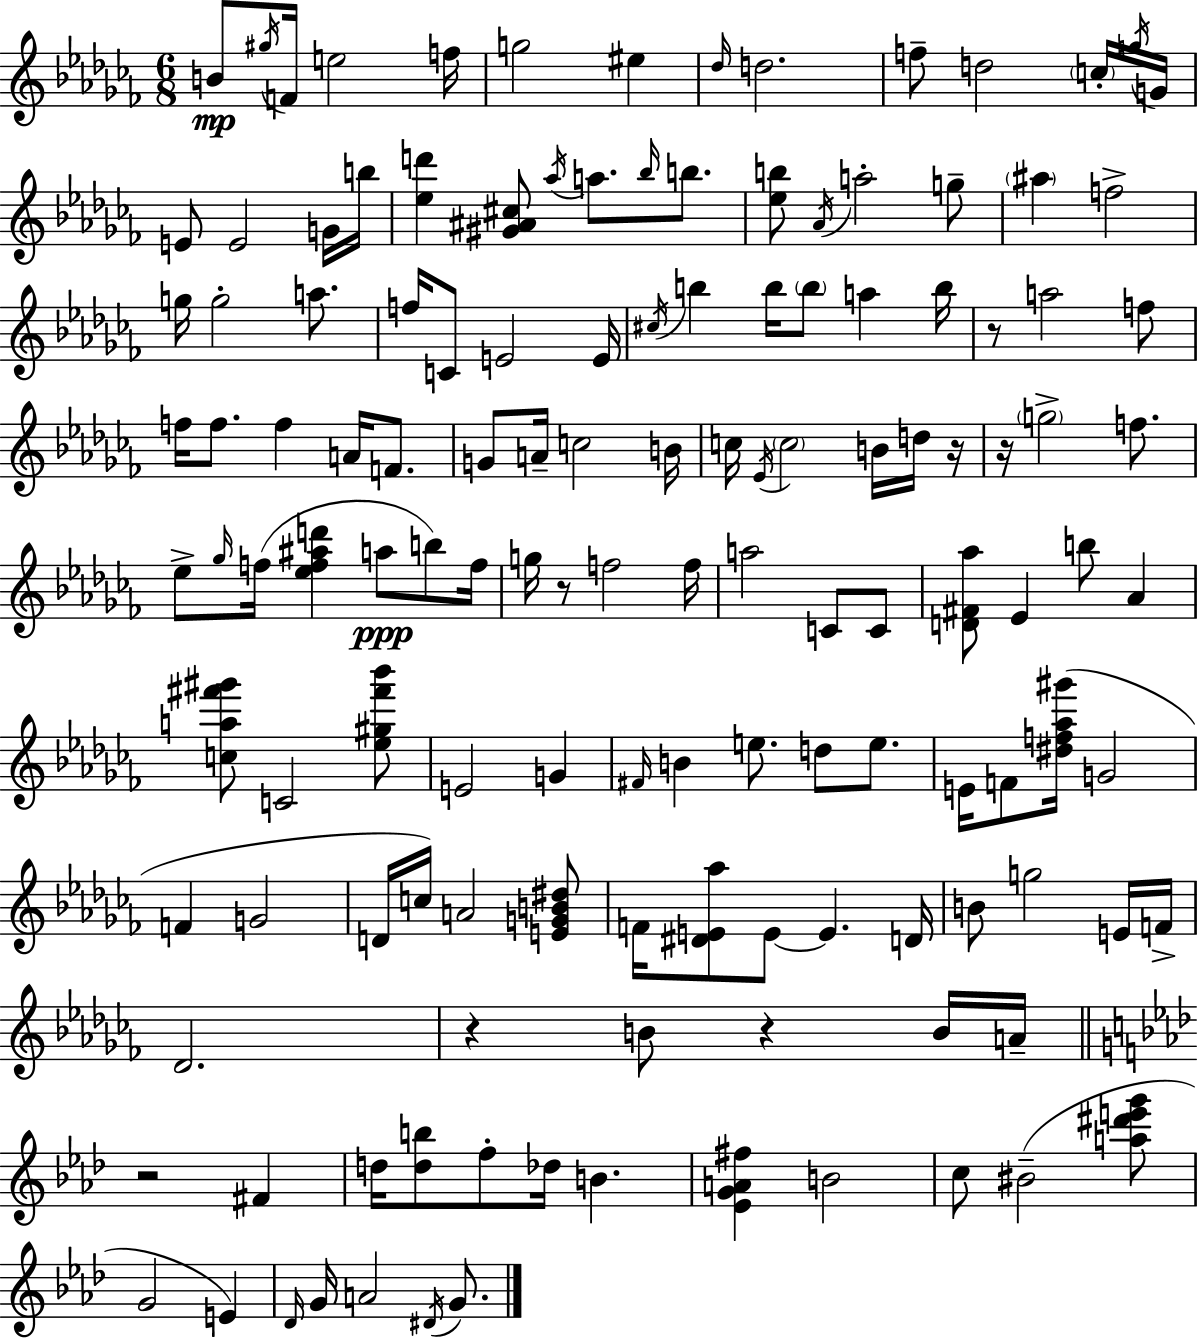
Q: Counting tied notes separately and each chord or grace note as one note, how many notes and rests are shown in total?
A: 136